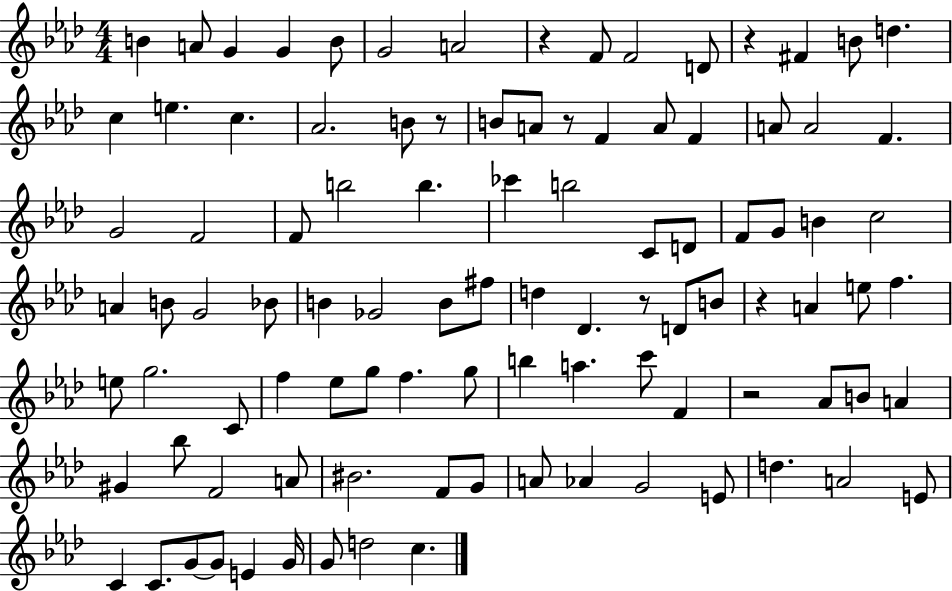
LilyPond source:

{
  \clef treble
  \numericTimeSignature
  \time 4/4
  \key aes \major
  b'4 a'8 g'4 g'4 b'8 | g'2 a'2 | r4 f'8 f'2 d'8 | r4 fis'4 b'8 d''4. | \break c''4 e''4. c''4. | aes'2. b'8 r8 | b'8 a'8 r8 f'4 a'8 f'4 | a'8 a'2 f'4. | \break g'2 f'2 | f'8 b''2 b''4. | ces'''4 b''2 c'8 d'8 | f'8 g'8 b'4 c''2 | \break a'4 b'8 g'2 bes'8 | b'4 ges'2 b'8 fis''8 | d''4 des'4. r8 d'8 b'8 | r4 a'4 e''8 f''4. | \break e''8 g''2. c'8 | f''4 ees''8 g''8 f''4. g''8 | b''4 a''4. c'''8 f'4 | r2 aes'8 b'8 a'4 | \break gis'4 bes''8 f'2 a'8 | bis'2. f'8 g'8 | a'8 aes'4 g'2 e'8 | d''4. a'2 e'8 | \break c'4 c'8. g'8~ g'8 e'4 g'16 | g'8 d''2 c''4. | \bar "|."
}